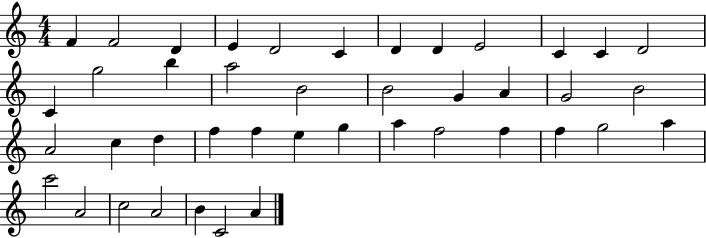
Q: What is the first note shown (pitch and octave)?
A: F4